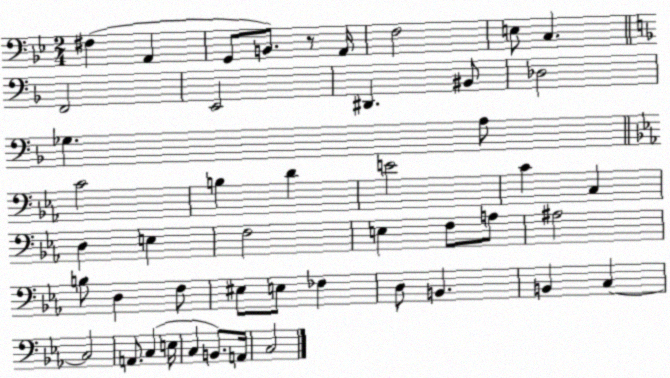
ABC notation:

X:1
T:
M:2/4
L:1/8
K:Bb clef=bass
(^F,2 A,,2 | G,, =B,,3/2) z A,,/2 | F,4 | =E, C,3 ||
K:Dm clef=bass
F,,4 | E,,4 | ^D,,3 ^B,, | _D,4 |
_G,3 A, ||
K:Eb clef=bass
C4 | =B,2 D2 | =E4 | C2 C,2 |
D,2 =E,2 | F,4 | =E,2 F, =A, | ^A,4 |
=B, D,2 F, | ^E, =E, _F,2 | D, =B,,3 | =B,,2 C,2- |
C,4 | =A,,3/2 (C,2 =E,/2 | C,2 =B,,3/2) =A,,/2 | C,4 |]